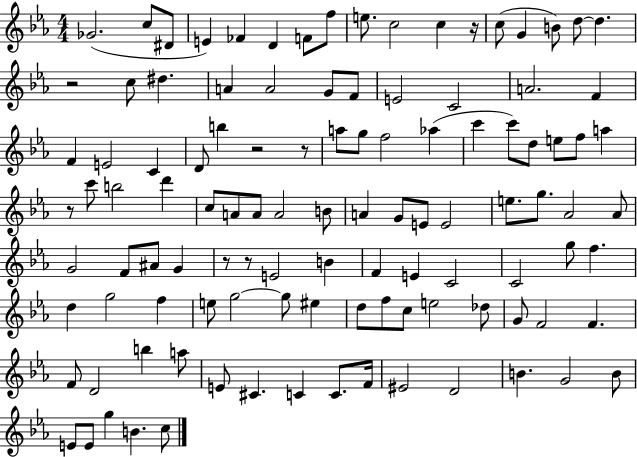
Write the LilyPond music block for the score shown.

{
  \clef treble
  \numericTimeSignature
  \time 4/4
  \key ees \major
  ges'2.( c''8 dis'8 | e'4) fes'4 d'4 f'8 f''8 | e''8. c''2 c''4 r16 | c''8( g'4 b'8) d''8~ d''4. | \break r2 c''8 dis''4. | a'4 a'2 g'8 f'8 | e'2 c'2 | a'2. f'4 | \break f'4 e'2 c'4 | d'8 b''4 r2 r8 | a''8 g''8 f''2 aes''4( | c'''4 c'''8) d''8 e''8 f''8 a''4 | \break r8 c'''8 b''2 d'''4 | c''8 a'8 a'8 a'2 b'8 | a'4 g'8 e'8 e'2 | e''8. g''8. aes'2 aes'8 | \break g'2 f'8 ais'8 g'4 | r8 r8 e'2 b'4 | f'4 e'4 c'2 | c'2 g''8 f''4. | \break d''4 g''2 f''4 | e''8 g''2~ g''8 eis''4 | d''8 f''8 c''8 e''2 des''8 | g'8 f'2 f'4. | \break f'8 d'2 b''4 a''8 | e'8 cis'4. c'4 c'8. f'16 | eis'2 d'2 | b'4. g'2 b'8 | \break e'8 e'8 g''4 b'4. c''8 | \bar "|."
}